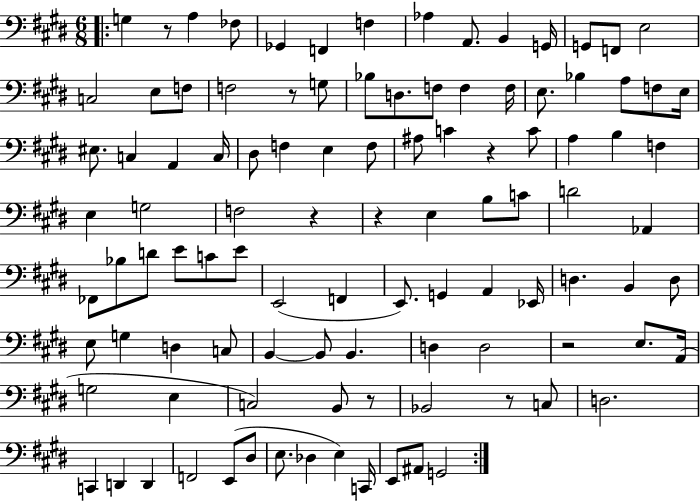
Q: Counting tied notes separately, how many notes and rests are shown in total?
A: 104